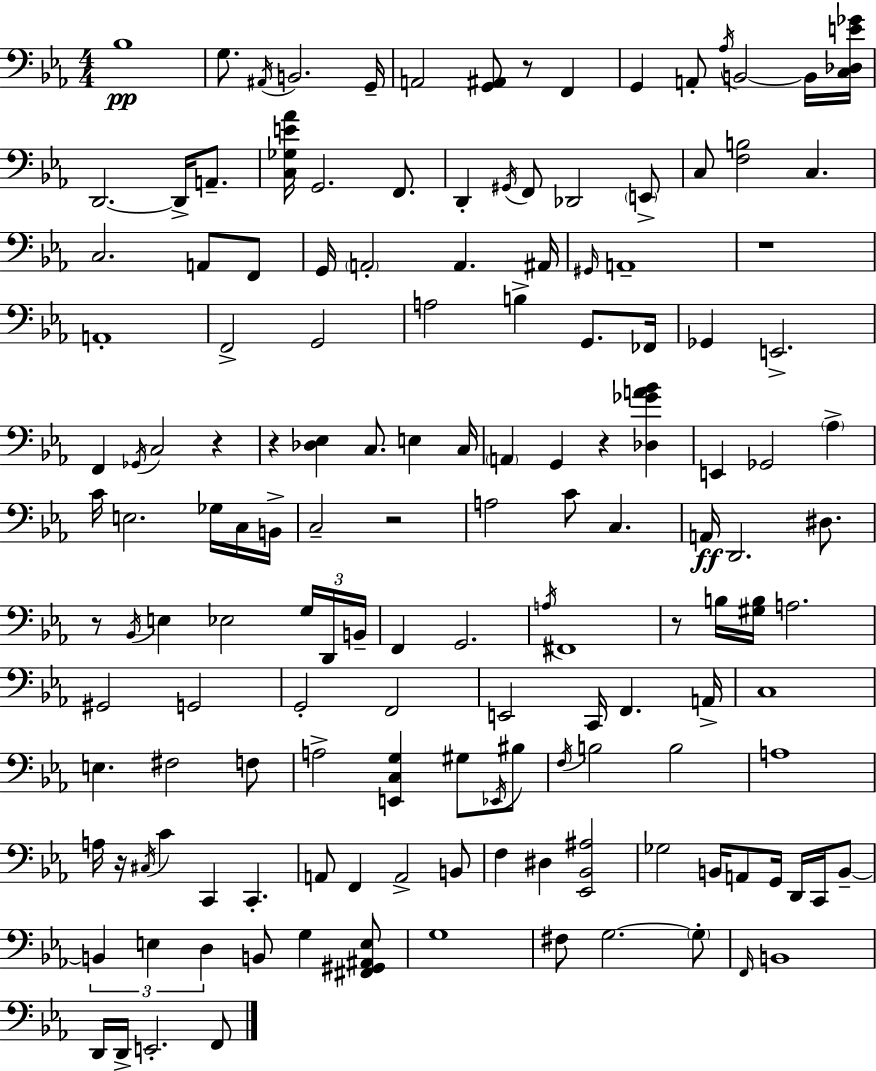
X:1
T:
M:4/4
L:1/8
K:Cm clef=bass
!pp!B,8 | G,3/2 {/^A,,/2} =B,,6 !tenuto!G,,/2 | =A,,4 [G,,^A,,] z F,,2 | G,,2 .=A,, {/_A,/2} =B,,4- =B,,/2 [C,_D,=E_G]/2 |
D,,6- !accent!D,,/2 !tenuto!=A,,3/2 | [C,_G,=EA]/2 =G,,6 F,,3/2 | .D,,2 {/^G,,/2} F,, _D,,4 !accent!=E,, | C, [F,=B,]4 C,3 |
C,6 =A,, F,, | G,,/2 .=A,,4 =A,,3 ^A,,/2 | {^G,,/2} !tenuto!=A,,8 | z8 |
.=A,,8 | !accent!F,,4 G,,4 | =A,4 !accent!=B,2 G,,3/2 _F,,/2 | _G,,2 !accent!=E,,6 |
F,,2 {/_G,,/2} C,4 z2 | z2 [_D,E,]2 C,3/2 =E,2 C,/2 | =A,,2 G,,2 z2 [_D,_G=AB]2 | =E,,2 _G,,4 !accent!A,2 |
C/2 =E,6 _G,/2 C,/2 !accent!=B,,/2 | !tenuto!C,4 z4 | =A,4 C C,3 | !ff!=A,,/2 D,,6 ^D,3/2 |
z {/B,,/2} =E,2 _E,4 (3G,/2 D,,/2 !tenuto!=B,,/2 | F,,2 G,,6 | {/=A,/2} ^F,,8 | z =B,/2 [^G,=B,]/2 =A,6 |
^G,,4 =G,,4 | .G,,4 F,,4 | =E,,4 C,,/2 F,,3 !accent!=A,,/2 | C,8 |
=E,3 ^F,4 =F, | !accent!=A,4 [=E,,C,G,]2 ^G, {/_E,,/2} ^B, | {/F,/2} =B,4 =B,4 | =A,8 |
=A,/2 z/2 {/^C,/2} =C2 =C,,2 .=C,,3 | =A,, F,,2 !accent!=A,,4 =B,, | F,2 ^D,2 [E,,B,,^A,]4 | _G,4 =B,,/2 =A,, =G,,/2 D,,/2 C,,/2 !tenuto!=B,,- |
(3=B,,2 =E,2 D,2 =B,, G,2 [^F,,^G,,^A,,=E,] | G,8 | ^F, G,6- .G, | {F,,/2} =B,,8 |
D,,/2 !accent!D,,/2 .=E,,6 F,, |]